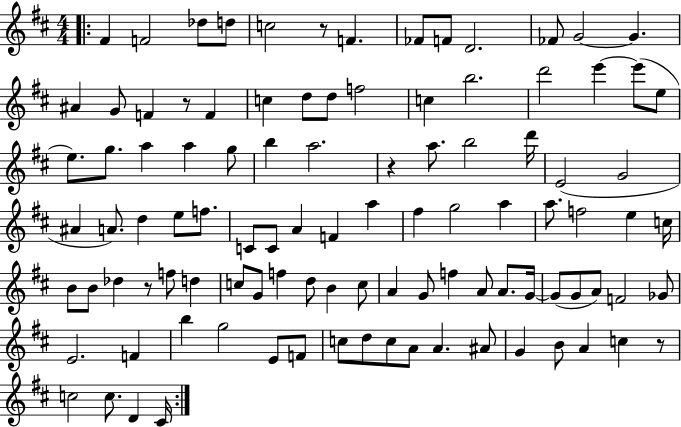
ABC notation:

X:1
T:
M:4/4
L:1/8
K:D
|: F2 =F4 _d =d | =c4 z =F3 | _F =F D6 | _F G4- G3 |
^A2 G =F2 z =F2 | =c2 d d =f4 | =c2 b6 | d'4 e'2- (e' e |
e3/2) g3/2 a2 a2 g | b2 a6 | z2 a3/2 b4 d'/2 | (E4 G4 |
^A2 =A3/2) d2 e =f3/2 | =C =C A2 =F2 a2 | f2 g4 a2 | a3/2 =f4 e2 =c/2 |
B B _d2 z =f =d2 | =c G =f2 d B2 =c | A2 G =f2 A A3/2 G/2- | (G G A) =F4 _G |
E6 =F2 | b2 g4 E =F | =c d =c A A3 ^A | G2 B A2 =c2 z |
=c4 =c3/2 D2 ^C/2 :|